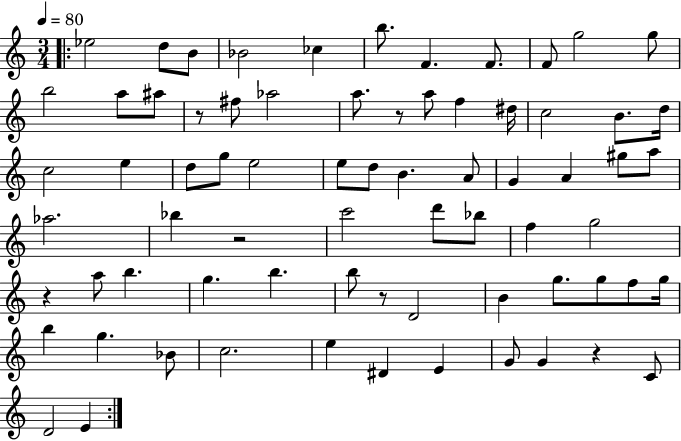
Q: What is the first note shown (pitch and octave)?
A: Eb5